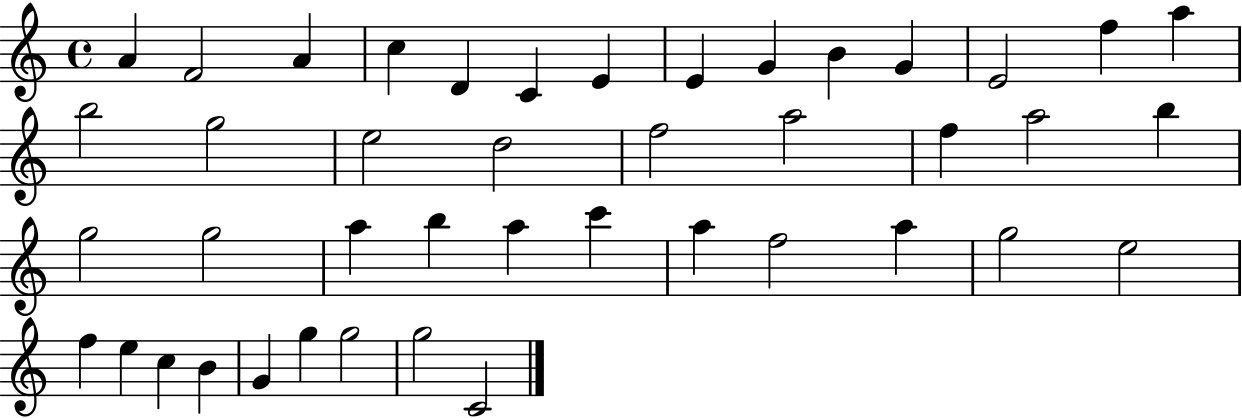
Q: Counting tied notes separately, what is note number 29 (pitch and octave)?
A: C6